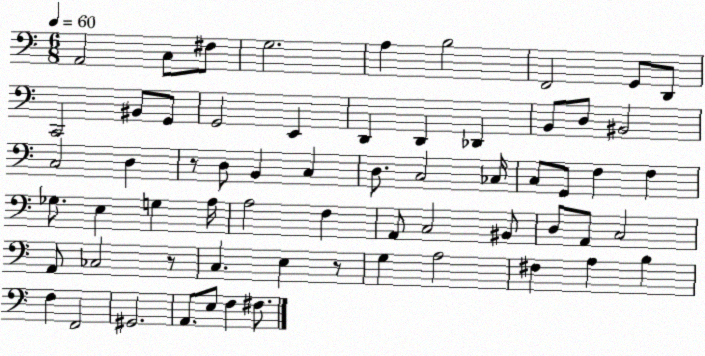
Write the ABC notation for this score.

X:1
T:
M:6/8
L:1/8
Q:1/4=60
K:C clef=bass
A,,4 C, ^F, | G,6 | A,2 B,4 | F,,4 G,, D,, |
C,,4 ^B,, G,, | G,,4 E,,2 | D,,2 D,,2 _D,,2 | B,, D, ^B,,4 |
C,4 D,2 | z D, B,,2 C,2 | D,3/2 C,4 _C,/2 | C, G,, F,2 F,2 |
_G,3/2 E,2 =G,2 A,/2 | A,4 F,2 | A,, C,4 ^B,, | D, A,, C,4 |
A,, _C,4 z | C,3 E,2 z | G,2 A,4 | ^F,2 A,2 B,2 |
F,2 F,,4 | ^G,,6 | A,,3/2 E, F,2 ^F,3/2 |]